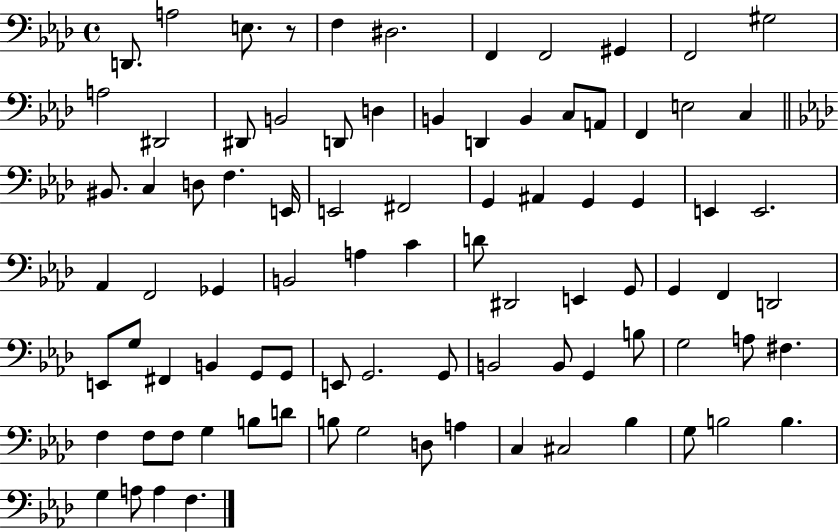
X:1
T:
M:C
L:1/8
K:Ab clef=bass
=D,,3/2 =A,4 =E,3/2 z | F,2 ^D,6 | F,,2 F,,4 ^G,,2 | F,,4 ^G,4 |
=A,4 ^D,,4 | ^D,, =B,,4 =D,, =D,2 | =B,,2 =D,,2 =B,,2 C, =A,, | F,,2 =E,4 C,2 ||
K:Fm clef=bass
^B,,3/2 C,2 =D, F,3 =E,,/2 | =E,,4 ^F,,4 | G,,2 ^A,,2 G,,2 G,,2 | =E,,2 =E,,6 |
A,,2 F,,4 _G,,2 | =B,,4 =A,2 C2 | =D ^D,,4 =E,,2 G,, | G,,2 F,,2 =D,,4 |
=E,, G, ^F,,2 =B,,2 G,, G,, | =E,, G,,6 G,, | =B,,4 =B,, G,,2 =B, | G,4 =A, ^F,3 |
F,2 F, F, G,2 =B, =D | =B, G,4 =D, =A,2 | C,2 ^C,4 B,2 | G, =B,4 =B,3 |
G,2 =A, =A,2 F,3 |]